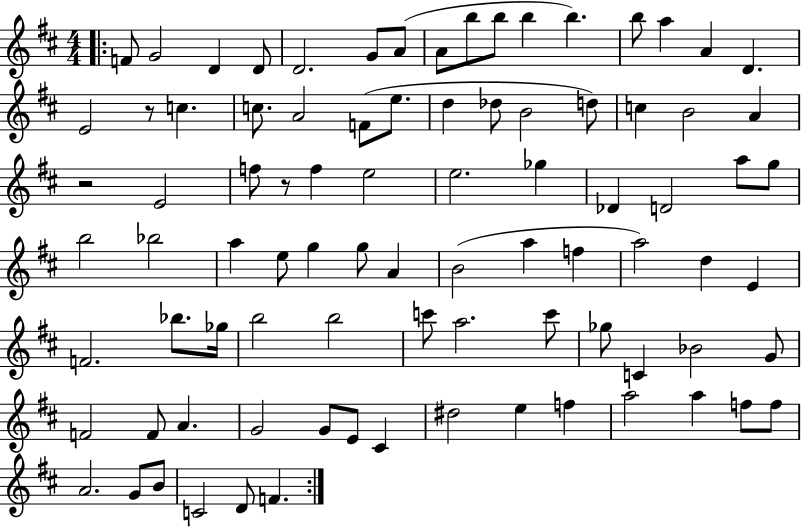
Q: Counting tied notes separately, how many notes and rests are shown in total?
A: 87